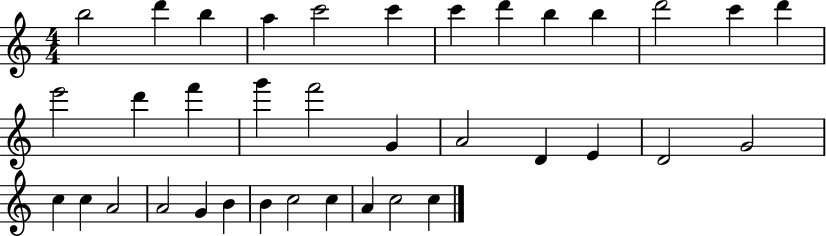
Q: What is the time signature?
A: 4/4